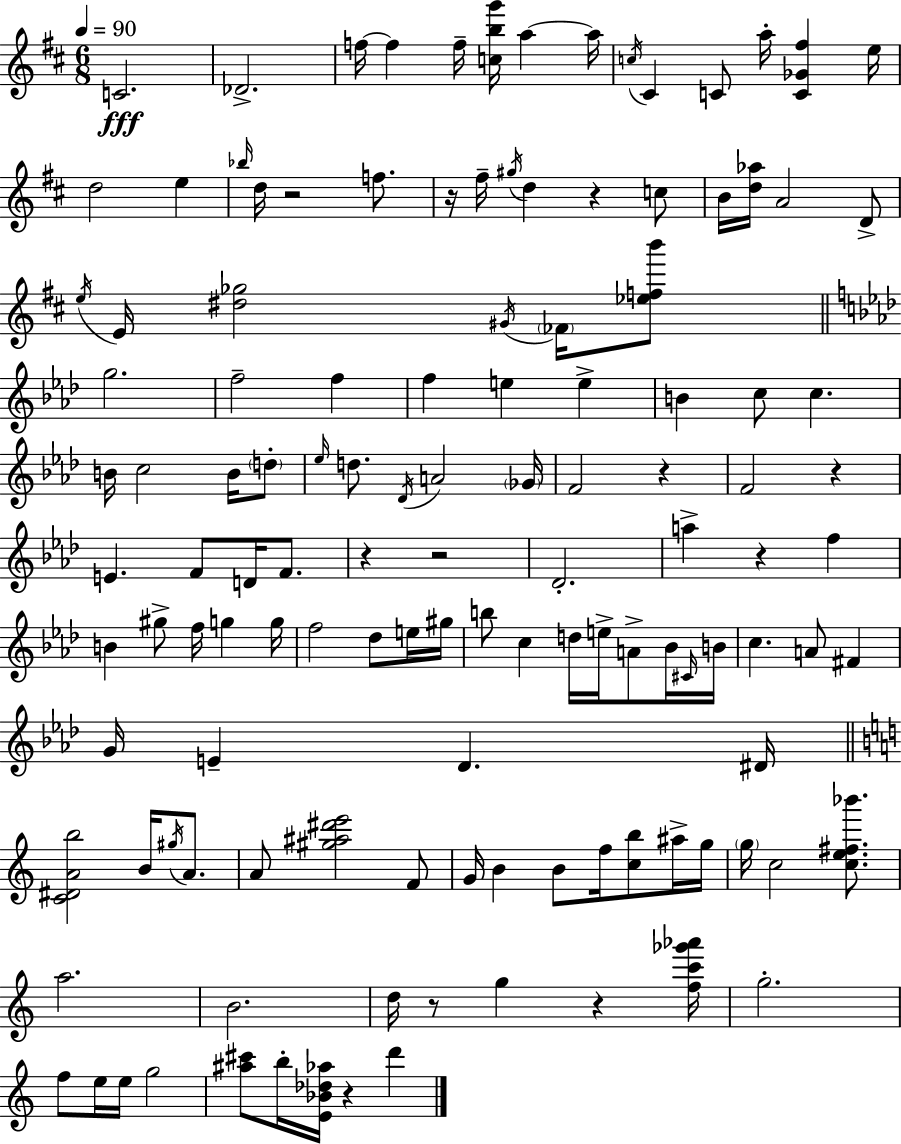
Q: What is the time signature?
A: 6/8